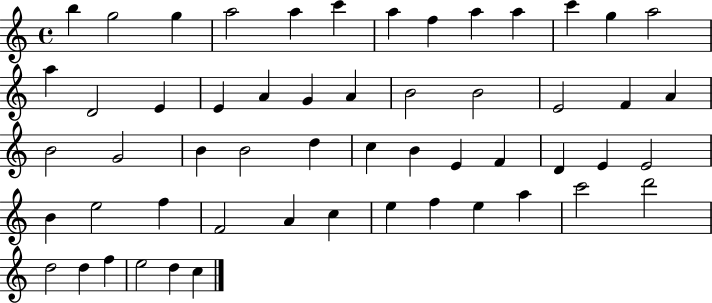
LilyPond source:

{
  \clef treble
  \time 4/4
  \defaultTimeSignature
  \key c \major
  b''4 g''2 g''4 | a''2 a''4 c'''4 | a''4 f''4 a''4 a''4 | c'''4 g''4 a''2 | \break a''4 d'2 e'4 | e'4 a'4 g'4 a'4 | b'2 b'2 | e'2 f'4 a'4 | \break b'2 g'2 | b'4 b'2 d''4 | c''4 b'4 e'4 f'4 | d'4 e'4 e'2 | \break b'4 e''2 f''4 | f'2 a'4 c''4 | e''4 f''4 e''4 a''4 | c'''2 d'''2 | \break d''2 d''4 f''4 | e''2 d''4 c''4 | \bar "|."
}